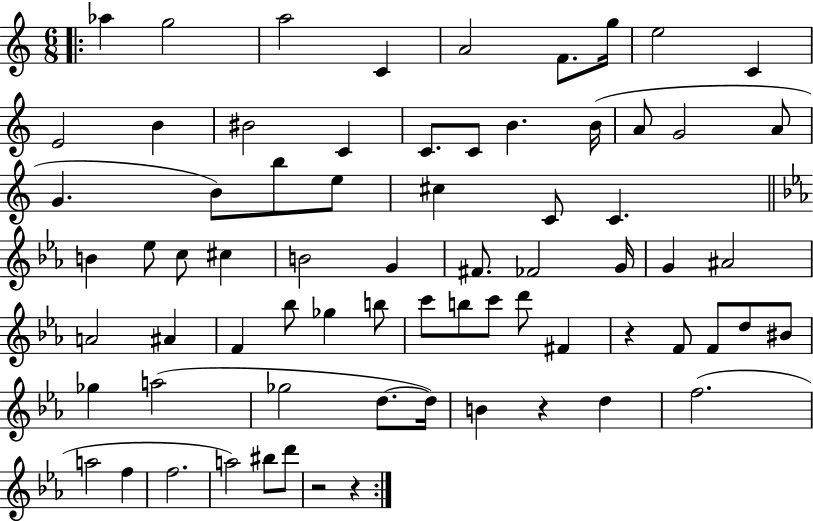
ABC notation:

X:1
T:
M:6/8
L:1/8
K:C
|: _a2 g4 | a4 C2 | A4 F3/2 g/2 | e4 C2 |
E4 B2 | ^B4 C2 | C3/2 C B3 (B/2 | A G4 A |
G3 B) b e | ^c2 =C =C3 ||
K:Eb
=B2 e c ^c2 | =B4 G2 | ^F3/2 _F4 G/2 | G2 ^A4 |
=A4 ^A2 | F2 b _g2 =b | c' =b c' d' ^F2 | z2 F F d ^B |
_g2 (=a4 | _g4 d3/2- d/2) | =B2 z2 d2 | (f6 |
=a4 f2 | f6 | =a4) ^b d' | z4 z2 :|